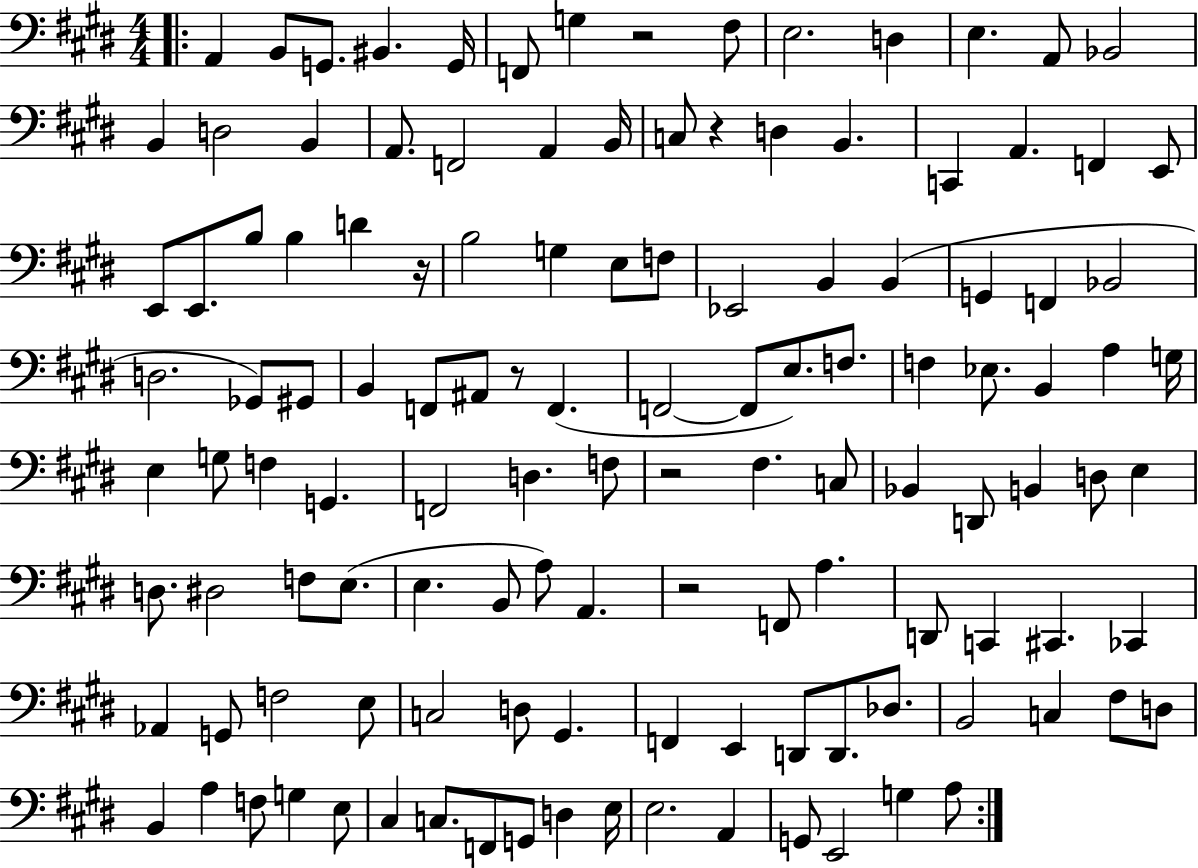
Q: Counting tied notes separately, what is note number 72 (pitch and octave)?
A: E3